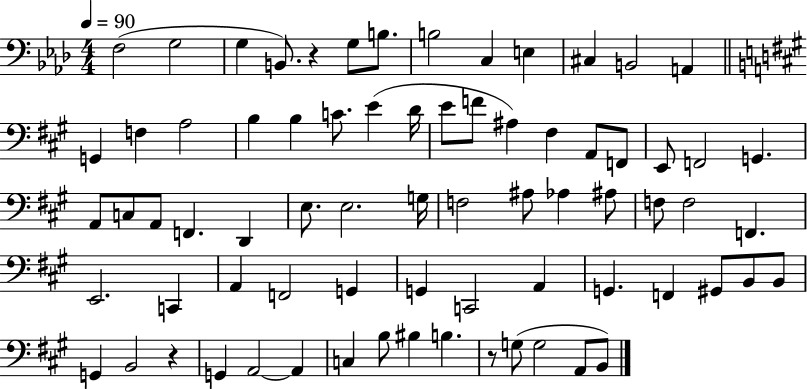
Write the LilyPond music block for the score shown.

{
  \clef bass
  \numericTimeSignature
  \time 4/4
  \key aes \major
  \tempo 4 = 90
  f2( g2 | g4 b,8.) r4 g8 b8. | b2 c4 e4 | cis4 b,2 a,4 | \break \bar "||" \break \key a \major g,4 f4 a2 | b4 b4 c'8. e'4( d'16 | e'8 f'8 ais4) fis4 a,8 f,8 | e,8 f,2 g,4. | \break a,8 c8 a,8 f,4. d,4 | e8. e2. g16 | f2 ais8 aes4 ais8 | f8 f2 f,4. | \break e,2. c,4 | a,4 f,2 g,4 | g,4 c,2 a,4 | g,4. f,4 gis,8 b,8 b,8 | \break g,4 b,2 r4 | g,4 a,2~ a,4 | c4 b8 bis4 b4. | r8 g8( g2 a,8 b,8) | \break \bar "|."
}